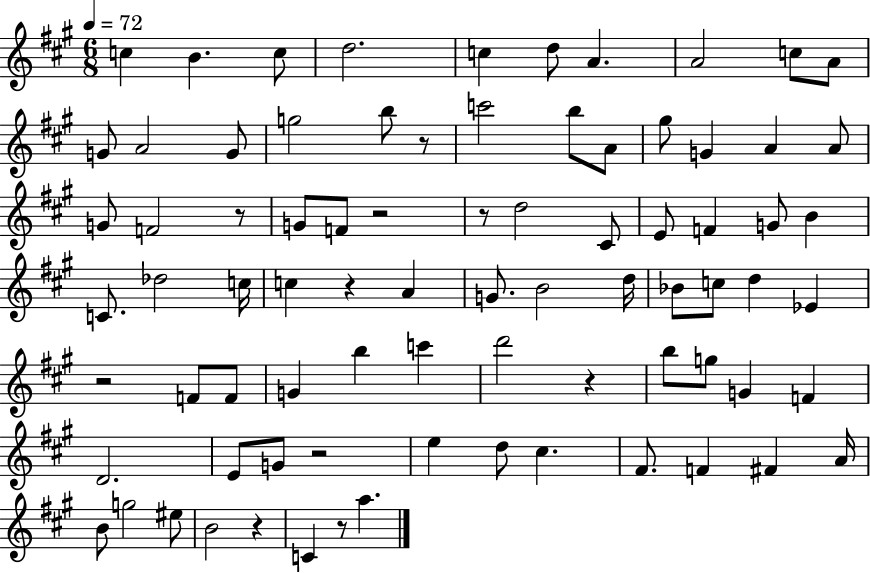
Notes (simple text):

C5/q B4/q. C5/e D5/h. C5/q D5/e A4/q. A4/h C5/e A4/e G4/e A4/h G4/e G5/h B5/e R/e C6/h B5/e A4/e G#5/e G4/q A4/q A4/e G4/e F4/h R/e G4/e F4/e R/h R/e D5/h C#4/e E4/e F4/q G4/e B4/q C4/e. Db5/h C5/s C5/q R/q A4/q G4/e. B4/h D5/s Bb4/e C5/e D5/q Eb4/q R/h F4/e F4/e G4/q B5/q C6/q D6/h R/q B5/e G5/e G4/q F4/q D4/h. E4/e G4/e R/h E5/q D5/e C#5/q. F#4/e. F4/q F#4/q A4/s B4/e G5/h E#5/e B4/h R/q C4/q R/e A5/q.